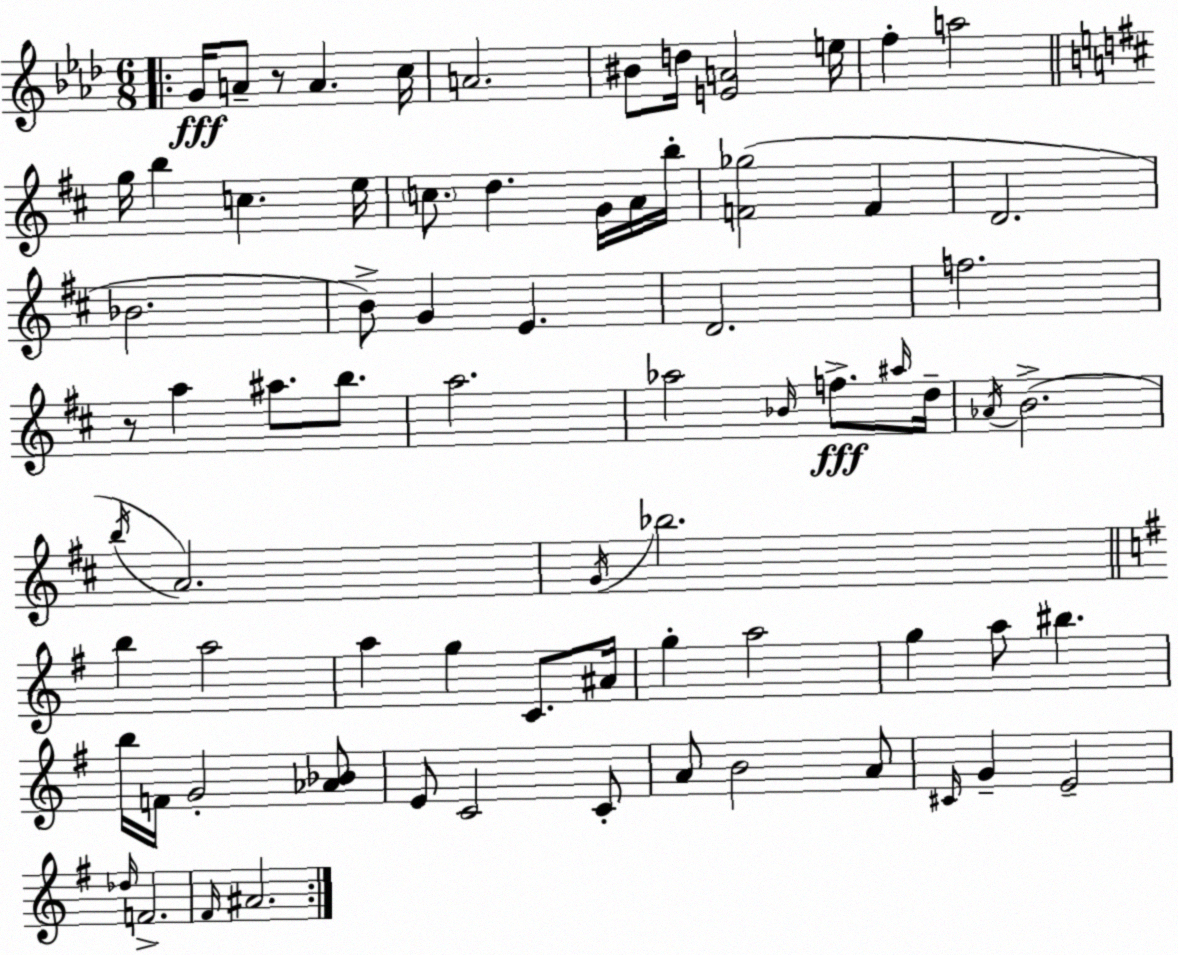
X:1
T:
M:6/8
L:1/8
K:Ab
|: !fff!G/2 !tenuto!=A z =A3 c/2 | =A6 | ^B =d/2 [=E=A]4 =e/2 | .f2 =a4 ||
K:Bm
g/2 b2 =c3 e/2 | =c3/2 d3 G/2 A/2 .b/2 | ([=F_g]4 =F2 | D6 |
_B6 | !accent!B) G2 E3 | D6 | =f6 |
z a2 ^a3/2 b3/2 | a6 | _a4 {_B/2} !fff!!accent!=f3/2 {^a/2} !tenuto!d/2 | {/_A/2} (!accent!B6 |
{/b/2} A6) | {/G/2} _b6 ||
K:Em
b2 a4 | a2 g2 C3/2 ^A/2 | .g2 a4 | g2 a ^b3 |
b/2 =F/2 .G4 [_A_B] | E C4 .C | A B4 A | {^C/2} !tenuto!G2 !tenuto!E4 |
{_d/2} !accent!=F6 | {F/2} ^A6 :|